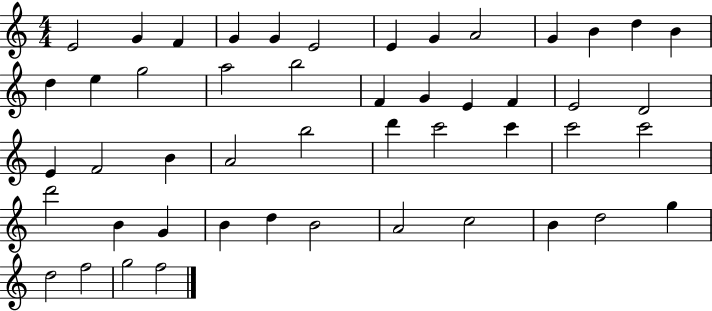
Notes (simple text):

E4/h G4/q F4/q G4/q G4/q E4/h E4/q G4/q A4/h G4/q B4/q D5/q B4/q D5/q E5/q G5/h A5/h B5/h F4/q G4/q E4/q F4/q E4/h D4/h E4/q F4/h B4/q A4/h B5/h D6/q C6/h C6/q C6/h C6/h D6/h B4/q G4/q B4/q D5/q B4/h A4/h C5/h B4/q D5/h G5/q D5/h F5/h G5/h F5/h